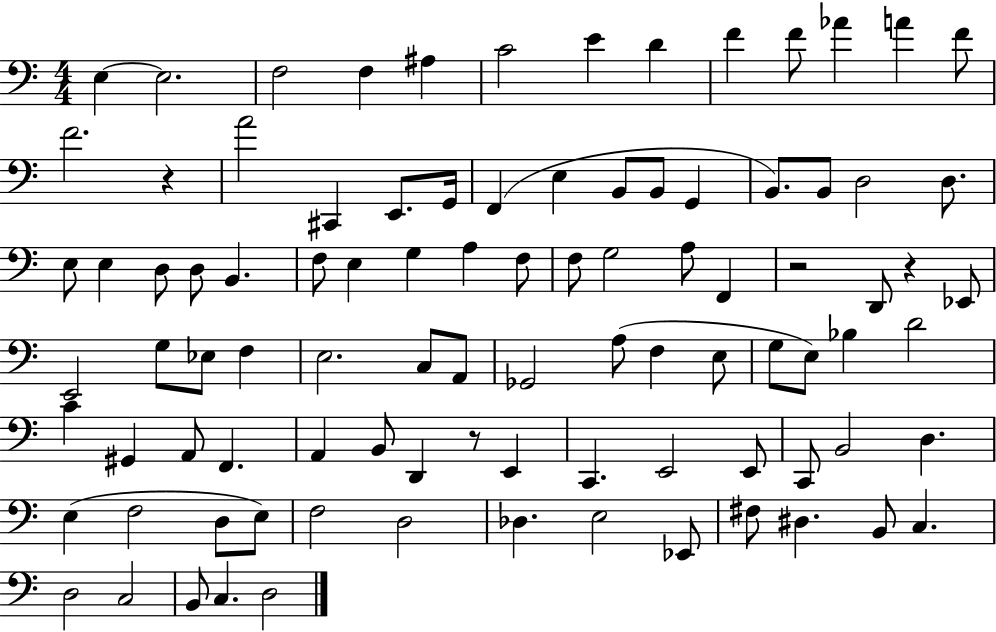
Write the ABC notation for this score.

X:1
T:
M:4/4
L:1/8
K:C clef=bass
E,2- E,6 | F,4 F,2 ^A,2 | C4 E2 D2 | F2 F _A2 =A2 F |
F6 z2 | A4 ^C,,2 E,,3/2 G,,/2 | (F,,2 E,2 B,, B,, G,,2 | B,,3/2) B,, D,4 D,3/2 |
E, E,2 D, D, B,,3 | F, E,2 G,2 A,2 F, | F, G,4 A, F,,2 | z4 D,, z2 _E,, |
E,,4 G, _E, F,2 | E,6 C, A,, | _G,,4 (A, F,2 E, | G, E,) _B,2 D4 |
C2 ^G,,2 A,, F,,3 | A,,2 B,, D,,2 z E,,2 | C,,3 E,,4 E,, | C,, B,,4 D,3 |
(E,2 F,4 D, E,) | F,4 D,4 | _D,3 E,4 _E,, | ^F, ^D,3 B,, C,3 |
D,4 C,4 | B,, C,3 D,4 |]